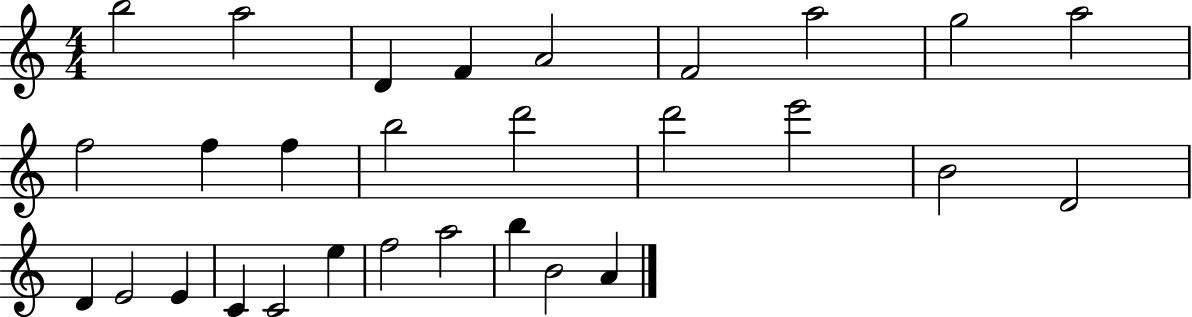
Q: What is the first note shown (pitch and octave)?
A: B5